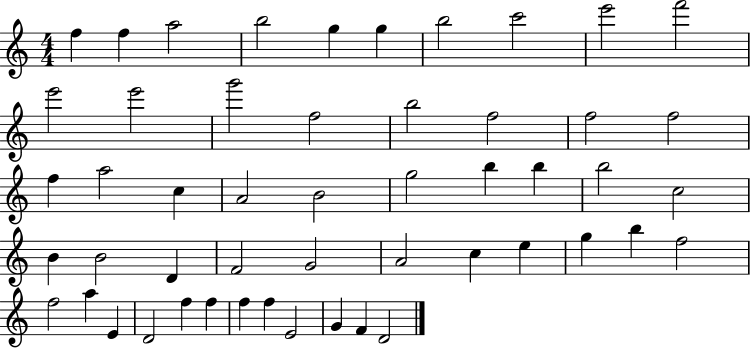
F5/q F5/q A5/h B5/h G5/q G5/q B5/h C6/h E6/h F6/h E6/h E6/h G6/h F5/h B5/h F5/h F5/h F5/h F5/q A5/h C5/q A4/h B4/h G5/h B5/q B5/q B5/h C5/h B4/q B4/h D4/q F4/h G4/h A4/h C5/q E5/q G5/q B5/q F5/h F5/h A5/q E4/q D4/h F5/q F5/q F5/q F5/q E4/h G4/q F4/q D4/h